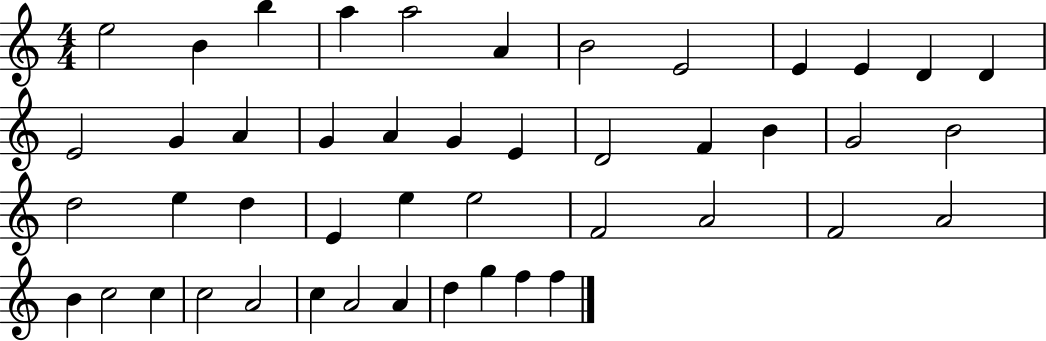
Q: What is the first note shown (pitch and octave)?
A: E5